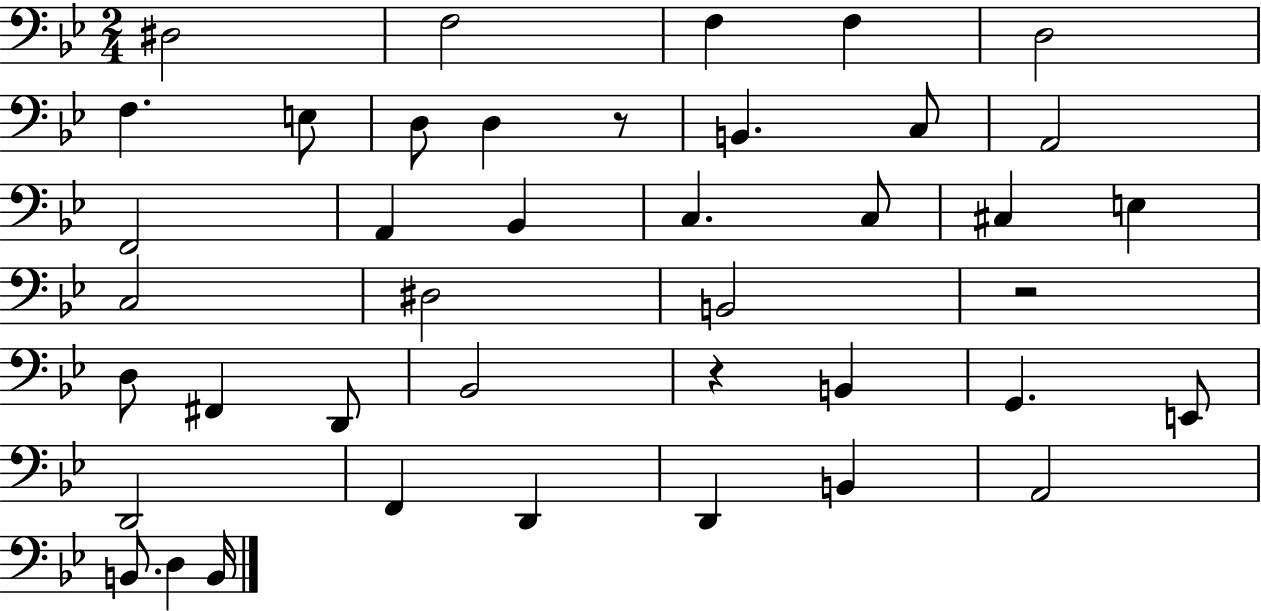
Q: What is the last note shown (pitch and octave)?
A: B2